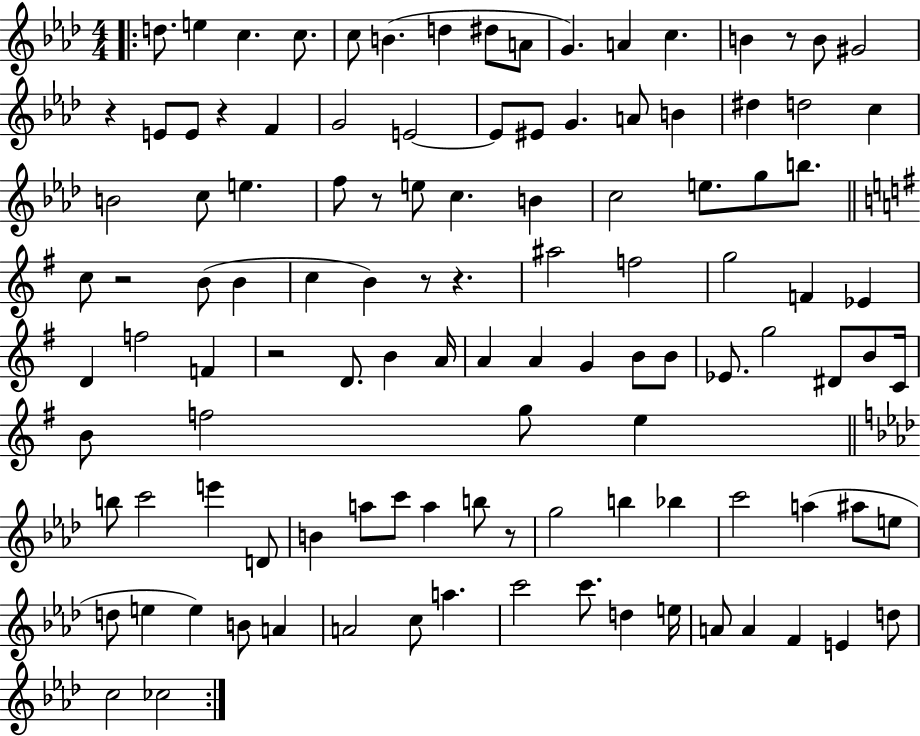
D5/e. E5/q C5/q. C5/e. C5/e B4/q. D5/q D#5/e A4/e G4/q. A4/q C5/q. B4/q R/e B4/e G#4/h R/q E4/e E4/e R/q F4/q G4/h E4/h E4/e E#4/e G4/q. A4/e B4/q D#5/q D5/h C5/q B4/h C5/e E5/q. F5/e R/e E5/e C5/q. B4/q C5/h E5/e. G5/e B5/e. C5/e R/h B4/e B4/q C5/q B4/q R/e R/q. A#5/h F5/h G5/h F4/q Eb4/q D4/q F5/h F4/q R/h D4/e. B4/q A4/s A4/q A4/q G4/q B4/e B4/e Eb4/e. G5/h D#4/e B4/e C4/s B4/e F5/h G5/e E5/q B5/e C6/h E6/q D4/e B4/q A5/e C6/e A5/q B5/e R/e G5/h B5/q Bb5/q C6/h A5/q A#5/e E5/e D5/e E5/q E5/q B4/e A4/q A4/h C5/e A5/q. C6/h C6/e. D5/q E5/s A4/e A4/q F4/q E4/q D5/e C5/h Cb5/h